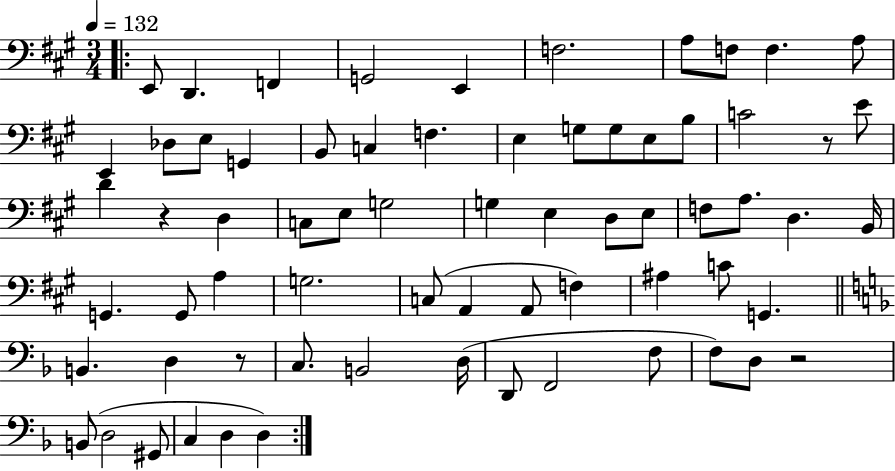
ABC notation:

X:1
T:
M:3/4
L:1/8
Q:1/4=132
K:A clef=bass
|: E,, D,,3 =F,,2 | =G,,4 E,,2 | =F,6 | A, =F, =F,3 A, |
E,,2 _D, E, =G,,2 | B,, =C,2 =F,3 | E,2 =G, =G, E, B, | =C4 z E |
D2 z2 D,2 | =C, E, =G,4 | =G,2 E,2 D, E, | =F, A,3/2 D,3 B,,/2 |
=G,,3 =G,, A,2 | =G,6 | (=C, A,,2 A,, =F,2) | ^A,2 =C =G,,3 ||
K:Dm clef=bass
=B,,3 D,2 z | C,3/2 =B,,4 (D,/2 | D,, F,,4 F, | F,) D, z4 |
(=B,, D,4 ^G,, | C,2 D,2 D,2) :|